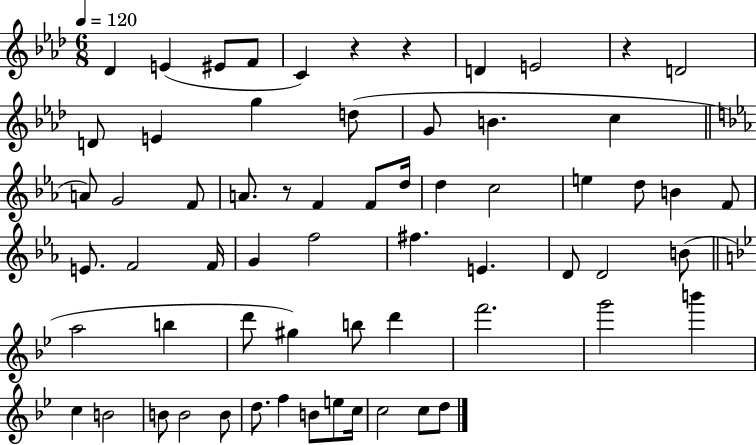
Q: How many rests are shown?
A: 4